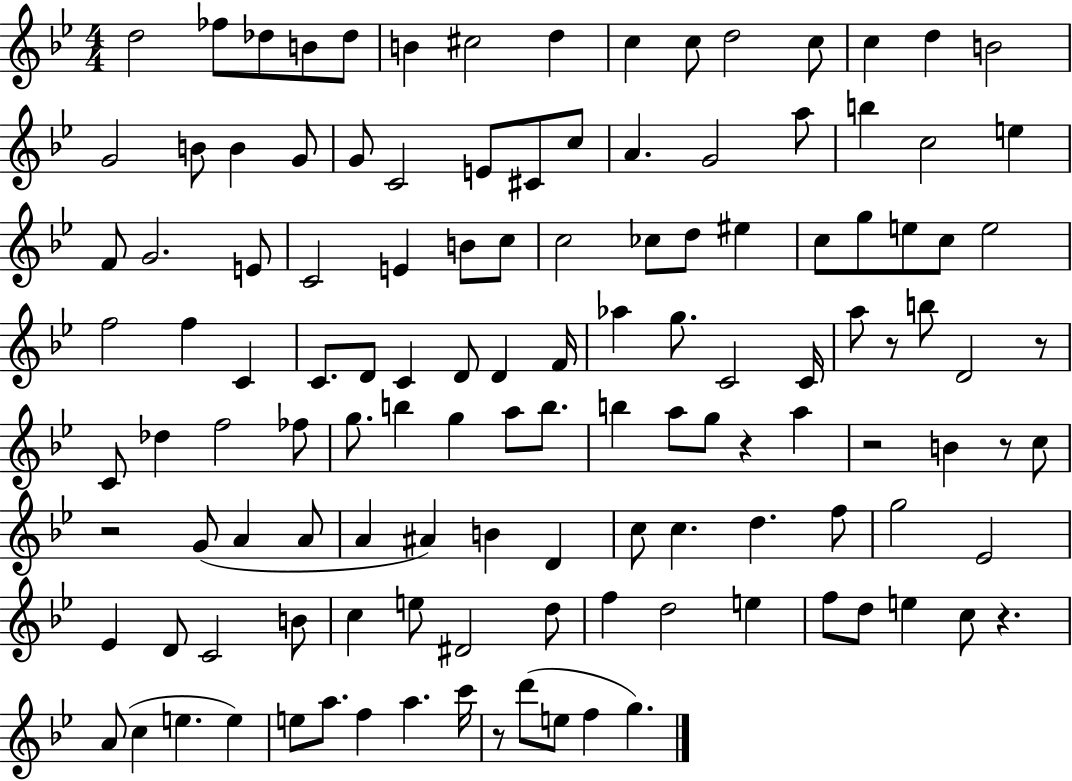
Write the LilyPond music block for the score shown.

{
  \clef treble
  \numericTimeSignature
  \time 4/4
  \key bes \major
  d''2 fes''8 des''8 b'8 des''8 | b'4 cis''2 d''4 | c''4 c''8 d''2 c''8 | c''4 d''4 b'2 | \break g'2 b'8 b'4 g'8 | g'8 c'2 e'8 cis'8 c''8 | a'4. g'2 a''8 | b''4 c''2 e''4 | \break f'8 g'2. e'8 | c'2 e'4 b'8 c''8 | c''2 ces''8 d''8 eis''4 | c''8 g''8 e''8 c''8 e''2 | \break f''2 f''4 c'4 | c'8. d'8 c'4 d'8 d'4 f'16 | aes''4 g''8. c'2 c'16 | a''8 r8 b''8 d'2 r8 | \break c'8 des''4 f''2 fes''8 | g''8. b''4 g''4 a''8 b''8. | b''4 a''8 g''8 r4 a''4 | r2 b'4 r8 c''8 | \break r2 g'8( a'4 a'8 | a'4 ais'4) b'4 d'4 | c''8 c''4. d''4. f''8 | g''2 ees'2 | \break ees'4 d'8 c'2 b'8 | c''4 e''8 dis'2 d''8 | f''4 d''2 e''4 | f''8 d''8 e''4 c''8 r4. | \break a'8( c''4 e''4. e''4) | e''8 a''8. f''4 a''4. c'''16 | r8 d'''8( e''8 f''4 g''4.) | \bar "|."
}